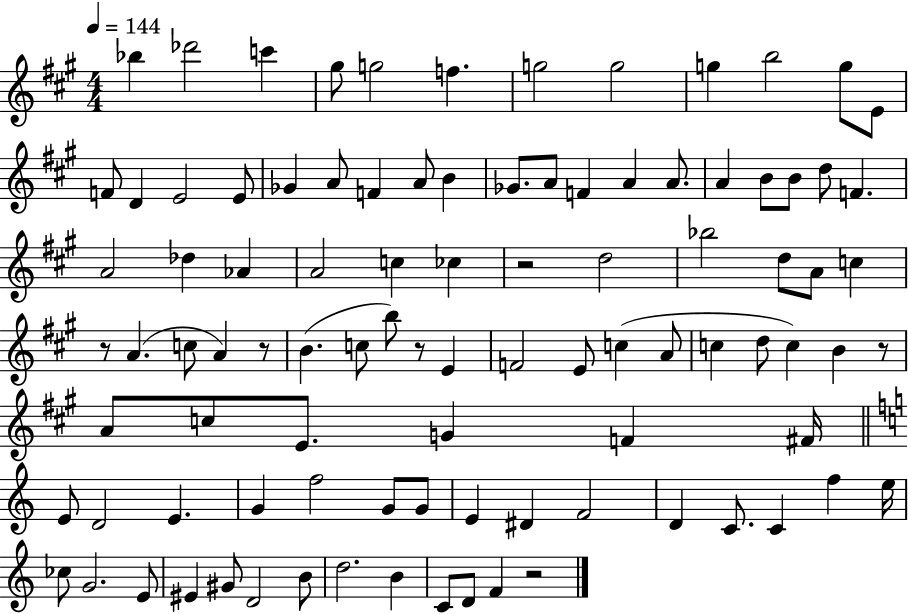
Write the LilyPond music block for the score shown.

{
  \clef treble
  \numericTimeSignature
  \time 4/4
  \key a \major
  \tempo 4 = 144
  bes''4 des'''2 c'''4 | gis''8 g''2 f''4. | g''2 g''2 | g''4 b''2 g''8 e'8 | \break f'8 d'4 e'2 e'8 | ges'4 a'8 f'4 a'8 b'4 | ges'8. a'8 f'4 a'4 a'8. | a'4 b'8 b'8 d''8 f'4. | \break a'2 des''4 aes'4 | a'2 c''4 ces''4 | r2 d''2 | bes''2 d''8 a'8 c''4 | \break r8 a'4.( c''8 a'4) r8 | b'4.( c''8 b''8) r8 e'4 | f'2 e'8 c''4( a'8 | c''4 d''8 c''4) b'4 r8 | \break a'8 c''8 e'8. g'4 f'4 fis'16 | \bar "||" \break \key c \major e'8 d'2 e'4. | g'4 f''2 g'8 g'8 | e'4 dis'4 f'2 | d'4 c'8. c'4 f''4 e''16 | \break ces''8 g'2. e'8 | eis'4 gis'8 d'2 b'8 | d''2. b'4 | c'8 d'8 f'4 r2 | \break \bar "|."
}